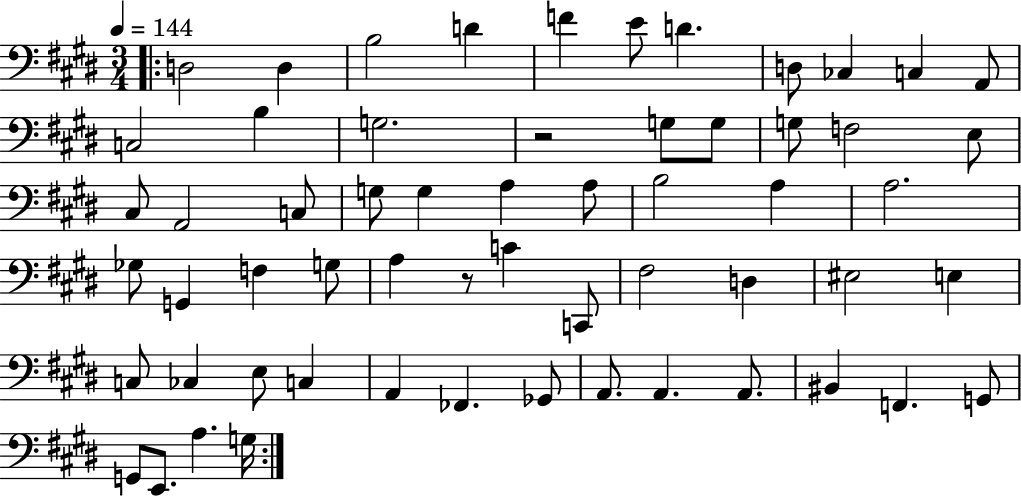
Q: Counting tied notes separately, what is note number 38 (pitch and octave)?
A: D3